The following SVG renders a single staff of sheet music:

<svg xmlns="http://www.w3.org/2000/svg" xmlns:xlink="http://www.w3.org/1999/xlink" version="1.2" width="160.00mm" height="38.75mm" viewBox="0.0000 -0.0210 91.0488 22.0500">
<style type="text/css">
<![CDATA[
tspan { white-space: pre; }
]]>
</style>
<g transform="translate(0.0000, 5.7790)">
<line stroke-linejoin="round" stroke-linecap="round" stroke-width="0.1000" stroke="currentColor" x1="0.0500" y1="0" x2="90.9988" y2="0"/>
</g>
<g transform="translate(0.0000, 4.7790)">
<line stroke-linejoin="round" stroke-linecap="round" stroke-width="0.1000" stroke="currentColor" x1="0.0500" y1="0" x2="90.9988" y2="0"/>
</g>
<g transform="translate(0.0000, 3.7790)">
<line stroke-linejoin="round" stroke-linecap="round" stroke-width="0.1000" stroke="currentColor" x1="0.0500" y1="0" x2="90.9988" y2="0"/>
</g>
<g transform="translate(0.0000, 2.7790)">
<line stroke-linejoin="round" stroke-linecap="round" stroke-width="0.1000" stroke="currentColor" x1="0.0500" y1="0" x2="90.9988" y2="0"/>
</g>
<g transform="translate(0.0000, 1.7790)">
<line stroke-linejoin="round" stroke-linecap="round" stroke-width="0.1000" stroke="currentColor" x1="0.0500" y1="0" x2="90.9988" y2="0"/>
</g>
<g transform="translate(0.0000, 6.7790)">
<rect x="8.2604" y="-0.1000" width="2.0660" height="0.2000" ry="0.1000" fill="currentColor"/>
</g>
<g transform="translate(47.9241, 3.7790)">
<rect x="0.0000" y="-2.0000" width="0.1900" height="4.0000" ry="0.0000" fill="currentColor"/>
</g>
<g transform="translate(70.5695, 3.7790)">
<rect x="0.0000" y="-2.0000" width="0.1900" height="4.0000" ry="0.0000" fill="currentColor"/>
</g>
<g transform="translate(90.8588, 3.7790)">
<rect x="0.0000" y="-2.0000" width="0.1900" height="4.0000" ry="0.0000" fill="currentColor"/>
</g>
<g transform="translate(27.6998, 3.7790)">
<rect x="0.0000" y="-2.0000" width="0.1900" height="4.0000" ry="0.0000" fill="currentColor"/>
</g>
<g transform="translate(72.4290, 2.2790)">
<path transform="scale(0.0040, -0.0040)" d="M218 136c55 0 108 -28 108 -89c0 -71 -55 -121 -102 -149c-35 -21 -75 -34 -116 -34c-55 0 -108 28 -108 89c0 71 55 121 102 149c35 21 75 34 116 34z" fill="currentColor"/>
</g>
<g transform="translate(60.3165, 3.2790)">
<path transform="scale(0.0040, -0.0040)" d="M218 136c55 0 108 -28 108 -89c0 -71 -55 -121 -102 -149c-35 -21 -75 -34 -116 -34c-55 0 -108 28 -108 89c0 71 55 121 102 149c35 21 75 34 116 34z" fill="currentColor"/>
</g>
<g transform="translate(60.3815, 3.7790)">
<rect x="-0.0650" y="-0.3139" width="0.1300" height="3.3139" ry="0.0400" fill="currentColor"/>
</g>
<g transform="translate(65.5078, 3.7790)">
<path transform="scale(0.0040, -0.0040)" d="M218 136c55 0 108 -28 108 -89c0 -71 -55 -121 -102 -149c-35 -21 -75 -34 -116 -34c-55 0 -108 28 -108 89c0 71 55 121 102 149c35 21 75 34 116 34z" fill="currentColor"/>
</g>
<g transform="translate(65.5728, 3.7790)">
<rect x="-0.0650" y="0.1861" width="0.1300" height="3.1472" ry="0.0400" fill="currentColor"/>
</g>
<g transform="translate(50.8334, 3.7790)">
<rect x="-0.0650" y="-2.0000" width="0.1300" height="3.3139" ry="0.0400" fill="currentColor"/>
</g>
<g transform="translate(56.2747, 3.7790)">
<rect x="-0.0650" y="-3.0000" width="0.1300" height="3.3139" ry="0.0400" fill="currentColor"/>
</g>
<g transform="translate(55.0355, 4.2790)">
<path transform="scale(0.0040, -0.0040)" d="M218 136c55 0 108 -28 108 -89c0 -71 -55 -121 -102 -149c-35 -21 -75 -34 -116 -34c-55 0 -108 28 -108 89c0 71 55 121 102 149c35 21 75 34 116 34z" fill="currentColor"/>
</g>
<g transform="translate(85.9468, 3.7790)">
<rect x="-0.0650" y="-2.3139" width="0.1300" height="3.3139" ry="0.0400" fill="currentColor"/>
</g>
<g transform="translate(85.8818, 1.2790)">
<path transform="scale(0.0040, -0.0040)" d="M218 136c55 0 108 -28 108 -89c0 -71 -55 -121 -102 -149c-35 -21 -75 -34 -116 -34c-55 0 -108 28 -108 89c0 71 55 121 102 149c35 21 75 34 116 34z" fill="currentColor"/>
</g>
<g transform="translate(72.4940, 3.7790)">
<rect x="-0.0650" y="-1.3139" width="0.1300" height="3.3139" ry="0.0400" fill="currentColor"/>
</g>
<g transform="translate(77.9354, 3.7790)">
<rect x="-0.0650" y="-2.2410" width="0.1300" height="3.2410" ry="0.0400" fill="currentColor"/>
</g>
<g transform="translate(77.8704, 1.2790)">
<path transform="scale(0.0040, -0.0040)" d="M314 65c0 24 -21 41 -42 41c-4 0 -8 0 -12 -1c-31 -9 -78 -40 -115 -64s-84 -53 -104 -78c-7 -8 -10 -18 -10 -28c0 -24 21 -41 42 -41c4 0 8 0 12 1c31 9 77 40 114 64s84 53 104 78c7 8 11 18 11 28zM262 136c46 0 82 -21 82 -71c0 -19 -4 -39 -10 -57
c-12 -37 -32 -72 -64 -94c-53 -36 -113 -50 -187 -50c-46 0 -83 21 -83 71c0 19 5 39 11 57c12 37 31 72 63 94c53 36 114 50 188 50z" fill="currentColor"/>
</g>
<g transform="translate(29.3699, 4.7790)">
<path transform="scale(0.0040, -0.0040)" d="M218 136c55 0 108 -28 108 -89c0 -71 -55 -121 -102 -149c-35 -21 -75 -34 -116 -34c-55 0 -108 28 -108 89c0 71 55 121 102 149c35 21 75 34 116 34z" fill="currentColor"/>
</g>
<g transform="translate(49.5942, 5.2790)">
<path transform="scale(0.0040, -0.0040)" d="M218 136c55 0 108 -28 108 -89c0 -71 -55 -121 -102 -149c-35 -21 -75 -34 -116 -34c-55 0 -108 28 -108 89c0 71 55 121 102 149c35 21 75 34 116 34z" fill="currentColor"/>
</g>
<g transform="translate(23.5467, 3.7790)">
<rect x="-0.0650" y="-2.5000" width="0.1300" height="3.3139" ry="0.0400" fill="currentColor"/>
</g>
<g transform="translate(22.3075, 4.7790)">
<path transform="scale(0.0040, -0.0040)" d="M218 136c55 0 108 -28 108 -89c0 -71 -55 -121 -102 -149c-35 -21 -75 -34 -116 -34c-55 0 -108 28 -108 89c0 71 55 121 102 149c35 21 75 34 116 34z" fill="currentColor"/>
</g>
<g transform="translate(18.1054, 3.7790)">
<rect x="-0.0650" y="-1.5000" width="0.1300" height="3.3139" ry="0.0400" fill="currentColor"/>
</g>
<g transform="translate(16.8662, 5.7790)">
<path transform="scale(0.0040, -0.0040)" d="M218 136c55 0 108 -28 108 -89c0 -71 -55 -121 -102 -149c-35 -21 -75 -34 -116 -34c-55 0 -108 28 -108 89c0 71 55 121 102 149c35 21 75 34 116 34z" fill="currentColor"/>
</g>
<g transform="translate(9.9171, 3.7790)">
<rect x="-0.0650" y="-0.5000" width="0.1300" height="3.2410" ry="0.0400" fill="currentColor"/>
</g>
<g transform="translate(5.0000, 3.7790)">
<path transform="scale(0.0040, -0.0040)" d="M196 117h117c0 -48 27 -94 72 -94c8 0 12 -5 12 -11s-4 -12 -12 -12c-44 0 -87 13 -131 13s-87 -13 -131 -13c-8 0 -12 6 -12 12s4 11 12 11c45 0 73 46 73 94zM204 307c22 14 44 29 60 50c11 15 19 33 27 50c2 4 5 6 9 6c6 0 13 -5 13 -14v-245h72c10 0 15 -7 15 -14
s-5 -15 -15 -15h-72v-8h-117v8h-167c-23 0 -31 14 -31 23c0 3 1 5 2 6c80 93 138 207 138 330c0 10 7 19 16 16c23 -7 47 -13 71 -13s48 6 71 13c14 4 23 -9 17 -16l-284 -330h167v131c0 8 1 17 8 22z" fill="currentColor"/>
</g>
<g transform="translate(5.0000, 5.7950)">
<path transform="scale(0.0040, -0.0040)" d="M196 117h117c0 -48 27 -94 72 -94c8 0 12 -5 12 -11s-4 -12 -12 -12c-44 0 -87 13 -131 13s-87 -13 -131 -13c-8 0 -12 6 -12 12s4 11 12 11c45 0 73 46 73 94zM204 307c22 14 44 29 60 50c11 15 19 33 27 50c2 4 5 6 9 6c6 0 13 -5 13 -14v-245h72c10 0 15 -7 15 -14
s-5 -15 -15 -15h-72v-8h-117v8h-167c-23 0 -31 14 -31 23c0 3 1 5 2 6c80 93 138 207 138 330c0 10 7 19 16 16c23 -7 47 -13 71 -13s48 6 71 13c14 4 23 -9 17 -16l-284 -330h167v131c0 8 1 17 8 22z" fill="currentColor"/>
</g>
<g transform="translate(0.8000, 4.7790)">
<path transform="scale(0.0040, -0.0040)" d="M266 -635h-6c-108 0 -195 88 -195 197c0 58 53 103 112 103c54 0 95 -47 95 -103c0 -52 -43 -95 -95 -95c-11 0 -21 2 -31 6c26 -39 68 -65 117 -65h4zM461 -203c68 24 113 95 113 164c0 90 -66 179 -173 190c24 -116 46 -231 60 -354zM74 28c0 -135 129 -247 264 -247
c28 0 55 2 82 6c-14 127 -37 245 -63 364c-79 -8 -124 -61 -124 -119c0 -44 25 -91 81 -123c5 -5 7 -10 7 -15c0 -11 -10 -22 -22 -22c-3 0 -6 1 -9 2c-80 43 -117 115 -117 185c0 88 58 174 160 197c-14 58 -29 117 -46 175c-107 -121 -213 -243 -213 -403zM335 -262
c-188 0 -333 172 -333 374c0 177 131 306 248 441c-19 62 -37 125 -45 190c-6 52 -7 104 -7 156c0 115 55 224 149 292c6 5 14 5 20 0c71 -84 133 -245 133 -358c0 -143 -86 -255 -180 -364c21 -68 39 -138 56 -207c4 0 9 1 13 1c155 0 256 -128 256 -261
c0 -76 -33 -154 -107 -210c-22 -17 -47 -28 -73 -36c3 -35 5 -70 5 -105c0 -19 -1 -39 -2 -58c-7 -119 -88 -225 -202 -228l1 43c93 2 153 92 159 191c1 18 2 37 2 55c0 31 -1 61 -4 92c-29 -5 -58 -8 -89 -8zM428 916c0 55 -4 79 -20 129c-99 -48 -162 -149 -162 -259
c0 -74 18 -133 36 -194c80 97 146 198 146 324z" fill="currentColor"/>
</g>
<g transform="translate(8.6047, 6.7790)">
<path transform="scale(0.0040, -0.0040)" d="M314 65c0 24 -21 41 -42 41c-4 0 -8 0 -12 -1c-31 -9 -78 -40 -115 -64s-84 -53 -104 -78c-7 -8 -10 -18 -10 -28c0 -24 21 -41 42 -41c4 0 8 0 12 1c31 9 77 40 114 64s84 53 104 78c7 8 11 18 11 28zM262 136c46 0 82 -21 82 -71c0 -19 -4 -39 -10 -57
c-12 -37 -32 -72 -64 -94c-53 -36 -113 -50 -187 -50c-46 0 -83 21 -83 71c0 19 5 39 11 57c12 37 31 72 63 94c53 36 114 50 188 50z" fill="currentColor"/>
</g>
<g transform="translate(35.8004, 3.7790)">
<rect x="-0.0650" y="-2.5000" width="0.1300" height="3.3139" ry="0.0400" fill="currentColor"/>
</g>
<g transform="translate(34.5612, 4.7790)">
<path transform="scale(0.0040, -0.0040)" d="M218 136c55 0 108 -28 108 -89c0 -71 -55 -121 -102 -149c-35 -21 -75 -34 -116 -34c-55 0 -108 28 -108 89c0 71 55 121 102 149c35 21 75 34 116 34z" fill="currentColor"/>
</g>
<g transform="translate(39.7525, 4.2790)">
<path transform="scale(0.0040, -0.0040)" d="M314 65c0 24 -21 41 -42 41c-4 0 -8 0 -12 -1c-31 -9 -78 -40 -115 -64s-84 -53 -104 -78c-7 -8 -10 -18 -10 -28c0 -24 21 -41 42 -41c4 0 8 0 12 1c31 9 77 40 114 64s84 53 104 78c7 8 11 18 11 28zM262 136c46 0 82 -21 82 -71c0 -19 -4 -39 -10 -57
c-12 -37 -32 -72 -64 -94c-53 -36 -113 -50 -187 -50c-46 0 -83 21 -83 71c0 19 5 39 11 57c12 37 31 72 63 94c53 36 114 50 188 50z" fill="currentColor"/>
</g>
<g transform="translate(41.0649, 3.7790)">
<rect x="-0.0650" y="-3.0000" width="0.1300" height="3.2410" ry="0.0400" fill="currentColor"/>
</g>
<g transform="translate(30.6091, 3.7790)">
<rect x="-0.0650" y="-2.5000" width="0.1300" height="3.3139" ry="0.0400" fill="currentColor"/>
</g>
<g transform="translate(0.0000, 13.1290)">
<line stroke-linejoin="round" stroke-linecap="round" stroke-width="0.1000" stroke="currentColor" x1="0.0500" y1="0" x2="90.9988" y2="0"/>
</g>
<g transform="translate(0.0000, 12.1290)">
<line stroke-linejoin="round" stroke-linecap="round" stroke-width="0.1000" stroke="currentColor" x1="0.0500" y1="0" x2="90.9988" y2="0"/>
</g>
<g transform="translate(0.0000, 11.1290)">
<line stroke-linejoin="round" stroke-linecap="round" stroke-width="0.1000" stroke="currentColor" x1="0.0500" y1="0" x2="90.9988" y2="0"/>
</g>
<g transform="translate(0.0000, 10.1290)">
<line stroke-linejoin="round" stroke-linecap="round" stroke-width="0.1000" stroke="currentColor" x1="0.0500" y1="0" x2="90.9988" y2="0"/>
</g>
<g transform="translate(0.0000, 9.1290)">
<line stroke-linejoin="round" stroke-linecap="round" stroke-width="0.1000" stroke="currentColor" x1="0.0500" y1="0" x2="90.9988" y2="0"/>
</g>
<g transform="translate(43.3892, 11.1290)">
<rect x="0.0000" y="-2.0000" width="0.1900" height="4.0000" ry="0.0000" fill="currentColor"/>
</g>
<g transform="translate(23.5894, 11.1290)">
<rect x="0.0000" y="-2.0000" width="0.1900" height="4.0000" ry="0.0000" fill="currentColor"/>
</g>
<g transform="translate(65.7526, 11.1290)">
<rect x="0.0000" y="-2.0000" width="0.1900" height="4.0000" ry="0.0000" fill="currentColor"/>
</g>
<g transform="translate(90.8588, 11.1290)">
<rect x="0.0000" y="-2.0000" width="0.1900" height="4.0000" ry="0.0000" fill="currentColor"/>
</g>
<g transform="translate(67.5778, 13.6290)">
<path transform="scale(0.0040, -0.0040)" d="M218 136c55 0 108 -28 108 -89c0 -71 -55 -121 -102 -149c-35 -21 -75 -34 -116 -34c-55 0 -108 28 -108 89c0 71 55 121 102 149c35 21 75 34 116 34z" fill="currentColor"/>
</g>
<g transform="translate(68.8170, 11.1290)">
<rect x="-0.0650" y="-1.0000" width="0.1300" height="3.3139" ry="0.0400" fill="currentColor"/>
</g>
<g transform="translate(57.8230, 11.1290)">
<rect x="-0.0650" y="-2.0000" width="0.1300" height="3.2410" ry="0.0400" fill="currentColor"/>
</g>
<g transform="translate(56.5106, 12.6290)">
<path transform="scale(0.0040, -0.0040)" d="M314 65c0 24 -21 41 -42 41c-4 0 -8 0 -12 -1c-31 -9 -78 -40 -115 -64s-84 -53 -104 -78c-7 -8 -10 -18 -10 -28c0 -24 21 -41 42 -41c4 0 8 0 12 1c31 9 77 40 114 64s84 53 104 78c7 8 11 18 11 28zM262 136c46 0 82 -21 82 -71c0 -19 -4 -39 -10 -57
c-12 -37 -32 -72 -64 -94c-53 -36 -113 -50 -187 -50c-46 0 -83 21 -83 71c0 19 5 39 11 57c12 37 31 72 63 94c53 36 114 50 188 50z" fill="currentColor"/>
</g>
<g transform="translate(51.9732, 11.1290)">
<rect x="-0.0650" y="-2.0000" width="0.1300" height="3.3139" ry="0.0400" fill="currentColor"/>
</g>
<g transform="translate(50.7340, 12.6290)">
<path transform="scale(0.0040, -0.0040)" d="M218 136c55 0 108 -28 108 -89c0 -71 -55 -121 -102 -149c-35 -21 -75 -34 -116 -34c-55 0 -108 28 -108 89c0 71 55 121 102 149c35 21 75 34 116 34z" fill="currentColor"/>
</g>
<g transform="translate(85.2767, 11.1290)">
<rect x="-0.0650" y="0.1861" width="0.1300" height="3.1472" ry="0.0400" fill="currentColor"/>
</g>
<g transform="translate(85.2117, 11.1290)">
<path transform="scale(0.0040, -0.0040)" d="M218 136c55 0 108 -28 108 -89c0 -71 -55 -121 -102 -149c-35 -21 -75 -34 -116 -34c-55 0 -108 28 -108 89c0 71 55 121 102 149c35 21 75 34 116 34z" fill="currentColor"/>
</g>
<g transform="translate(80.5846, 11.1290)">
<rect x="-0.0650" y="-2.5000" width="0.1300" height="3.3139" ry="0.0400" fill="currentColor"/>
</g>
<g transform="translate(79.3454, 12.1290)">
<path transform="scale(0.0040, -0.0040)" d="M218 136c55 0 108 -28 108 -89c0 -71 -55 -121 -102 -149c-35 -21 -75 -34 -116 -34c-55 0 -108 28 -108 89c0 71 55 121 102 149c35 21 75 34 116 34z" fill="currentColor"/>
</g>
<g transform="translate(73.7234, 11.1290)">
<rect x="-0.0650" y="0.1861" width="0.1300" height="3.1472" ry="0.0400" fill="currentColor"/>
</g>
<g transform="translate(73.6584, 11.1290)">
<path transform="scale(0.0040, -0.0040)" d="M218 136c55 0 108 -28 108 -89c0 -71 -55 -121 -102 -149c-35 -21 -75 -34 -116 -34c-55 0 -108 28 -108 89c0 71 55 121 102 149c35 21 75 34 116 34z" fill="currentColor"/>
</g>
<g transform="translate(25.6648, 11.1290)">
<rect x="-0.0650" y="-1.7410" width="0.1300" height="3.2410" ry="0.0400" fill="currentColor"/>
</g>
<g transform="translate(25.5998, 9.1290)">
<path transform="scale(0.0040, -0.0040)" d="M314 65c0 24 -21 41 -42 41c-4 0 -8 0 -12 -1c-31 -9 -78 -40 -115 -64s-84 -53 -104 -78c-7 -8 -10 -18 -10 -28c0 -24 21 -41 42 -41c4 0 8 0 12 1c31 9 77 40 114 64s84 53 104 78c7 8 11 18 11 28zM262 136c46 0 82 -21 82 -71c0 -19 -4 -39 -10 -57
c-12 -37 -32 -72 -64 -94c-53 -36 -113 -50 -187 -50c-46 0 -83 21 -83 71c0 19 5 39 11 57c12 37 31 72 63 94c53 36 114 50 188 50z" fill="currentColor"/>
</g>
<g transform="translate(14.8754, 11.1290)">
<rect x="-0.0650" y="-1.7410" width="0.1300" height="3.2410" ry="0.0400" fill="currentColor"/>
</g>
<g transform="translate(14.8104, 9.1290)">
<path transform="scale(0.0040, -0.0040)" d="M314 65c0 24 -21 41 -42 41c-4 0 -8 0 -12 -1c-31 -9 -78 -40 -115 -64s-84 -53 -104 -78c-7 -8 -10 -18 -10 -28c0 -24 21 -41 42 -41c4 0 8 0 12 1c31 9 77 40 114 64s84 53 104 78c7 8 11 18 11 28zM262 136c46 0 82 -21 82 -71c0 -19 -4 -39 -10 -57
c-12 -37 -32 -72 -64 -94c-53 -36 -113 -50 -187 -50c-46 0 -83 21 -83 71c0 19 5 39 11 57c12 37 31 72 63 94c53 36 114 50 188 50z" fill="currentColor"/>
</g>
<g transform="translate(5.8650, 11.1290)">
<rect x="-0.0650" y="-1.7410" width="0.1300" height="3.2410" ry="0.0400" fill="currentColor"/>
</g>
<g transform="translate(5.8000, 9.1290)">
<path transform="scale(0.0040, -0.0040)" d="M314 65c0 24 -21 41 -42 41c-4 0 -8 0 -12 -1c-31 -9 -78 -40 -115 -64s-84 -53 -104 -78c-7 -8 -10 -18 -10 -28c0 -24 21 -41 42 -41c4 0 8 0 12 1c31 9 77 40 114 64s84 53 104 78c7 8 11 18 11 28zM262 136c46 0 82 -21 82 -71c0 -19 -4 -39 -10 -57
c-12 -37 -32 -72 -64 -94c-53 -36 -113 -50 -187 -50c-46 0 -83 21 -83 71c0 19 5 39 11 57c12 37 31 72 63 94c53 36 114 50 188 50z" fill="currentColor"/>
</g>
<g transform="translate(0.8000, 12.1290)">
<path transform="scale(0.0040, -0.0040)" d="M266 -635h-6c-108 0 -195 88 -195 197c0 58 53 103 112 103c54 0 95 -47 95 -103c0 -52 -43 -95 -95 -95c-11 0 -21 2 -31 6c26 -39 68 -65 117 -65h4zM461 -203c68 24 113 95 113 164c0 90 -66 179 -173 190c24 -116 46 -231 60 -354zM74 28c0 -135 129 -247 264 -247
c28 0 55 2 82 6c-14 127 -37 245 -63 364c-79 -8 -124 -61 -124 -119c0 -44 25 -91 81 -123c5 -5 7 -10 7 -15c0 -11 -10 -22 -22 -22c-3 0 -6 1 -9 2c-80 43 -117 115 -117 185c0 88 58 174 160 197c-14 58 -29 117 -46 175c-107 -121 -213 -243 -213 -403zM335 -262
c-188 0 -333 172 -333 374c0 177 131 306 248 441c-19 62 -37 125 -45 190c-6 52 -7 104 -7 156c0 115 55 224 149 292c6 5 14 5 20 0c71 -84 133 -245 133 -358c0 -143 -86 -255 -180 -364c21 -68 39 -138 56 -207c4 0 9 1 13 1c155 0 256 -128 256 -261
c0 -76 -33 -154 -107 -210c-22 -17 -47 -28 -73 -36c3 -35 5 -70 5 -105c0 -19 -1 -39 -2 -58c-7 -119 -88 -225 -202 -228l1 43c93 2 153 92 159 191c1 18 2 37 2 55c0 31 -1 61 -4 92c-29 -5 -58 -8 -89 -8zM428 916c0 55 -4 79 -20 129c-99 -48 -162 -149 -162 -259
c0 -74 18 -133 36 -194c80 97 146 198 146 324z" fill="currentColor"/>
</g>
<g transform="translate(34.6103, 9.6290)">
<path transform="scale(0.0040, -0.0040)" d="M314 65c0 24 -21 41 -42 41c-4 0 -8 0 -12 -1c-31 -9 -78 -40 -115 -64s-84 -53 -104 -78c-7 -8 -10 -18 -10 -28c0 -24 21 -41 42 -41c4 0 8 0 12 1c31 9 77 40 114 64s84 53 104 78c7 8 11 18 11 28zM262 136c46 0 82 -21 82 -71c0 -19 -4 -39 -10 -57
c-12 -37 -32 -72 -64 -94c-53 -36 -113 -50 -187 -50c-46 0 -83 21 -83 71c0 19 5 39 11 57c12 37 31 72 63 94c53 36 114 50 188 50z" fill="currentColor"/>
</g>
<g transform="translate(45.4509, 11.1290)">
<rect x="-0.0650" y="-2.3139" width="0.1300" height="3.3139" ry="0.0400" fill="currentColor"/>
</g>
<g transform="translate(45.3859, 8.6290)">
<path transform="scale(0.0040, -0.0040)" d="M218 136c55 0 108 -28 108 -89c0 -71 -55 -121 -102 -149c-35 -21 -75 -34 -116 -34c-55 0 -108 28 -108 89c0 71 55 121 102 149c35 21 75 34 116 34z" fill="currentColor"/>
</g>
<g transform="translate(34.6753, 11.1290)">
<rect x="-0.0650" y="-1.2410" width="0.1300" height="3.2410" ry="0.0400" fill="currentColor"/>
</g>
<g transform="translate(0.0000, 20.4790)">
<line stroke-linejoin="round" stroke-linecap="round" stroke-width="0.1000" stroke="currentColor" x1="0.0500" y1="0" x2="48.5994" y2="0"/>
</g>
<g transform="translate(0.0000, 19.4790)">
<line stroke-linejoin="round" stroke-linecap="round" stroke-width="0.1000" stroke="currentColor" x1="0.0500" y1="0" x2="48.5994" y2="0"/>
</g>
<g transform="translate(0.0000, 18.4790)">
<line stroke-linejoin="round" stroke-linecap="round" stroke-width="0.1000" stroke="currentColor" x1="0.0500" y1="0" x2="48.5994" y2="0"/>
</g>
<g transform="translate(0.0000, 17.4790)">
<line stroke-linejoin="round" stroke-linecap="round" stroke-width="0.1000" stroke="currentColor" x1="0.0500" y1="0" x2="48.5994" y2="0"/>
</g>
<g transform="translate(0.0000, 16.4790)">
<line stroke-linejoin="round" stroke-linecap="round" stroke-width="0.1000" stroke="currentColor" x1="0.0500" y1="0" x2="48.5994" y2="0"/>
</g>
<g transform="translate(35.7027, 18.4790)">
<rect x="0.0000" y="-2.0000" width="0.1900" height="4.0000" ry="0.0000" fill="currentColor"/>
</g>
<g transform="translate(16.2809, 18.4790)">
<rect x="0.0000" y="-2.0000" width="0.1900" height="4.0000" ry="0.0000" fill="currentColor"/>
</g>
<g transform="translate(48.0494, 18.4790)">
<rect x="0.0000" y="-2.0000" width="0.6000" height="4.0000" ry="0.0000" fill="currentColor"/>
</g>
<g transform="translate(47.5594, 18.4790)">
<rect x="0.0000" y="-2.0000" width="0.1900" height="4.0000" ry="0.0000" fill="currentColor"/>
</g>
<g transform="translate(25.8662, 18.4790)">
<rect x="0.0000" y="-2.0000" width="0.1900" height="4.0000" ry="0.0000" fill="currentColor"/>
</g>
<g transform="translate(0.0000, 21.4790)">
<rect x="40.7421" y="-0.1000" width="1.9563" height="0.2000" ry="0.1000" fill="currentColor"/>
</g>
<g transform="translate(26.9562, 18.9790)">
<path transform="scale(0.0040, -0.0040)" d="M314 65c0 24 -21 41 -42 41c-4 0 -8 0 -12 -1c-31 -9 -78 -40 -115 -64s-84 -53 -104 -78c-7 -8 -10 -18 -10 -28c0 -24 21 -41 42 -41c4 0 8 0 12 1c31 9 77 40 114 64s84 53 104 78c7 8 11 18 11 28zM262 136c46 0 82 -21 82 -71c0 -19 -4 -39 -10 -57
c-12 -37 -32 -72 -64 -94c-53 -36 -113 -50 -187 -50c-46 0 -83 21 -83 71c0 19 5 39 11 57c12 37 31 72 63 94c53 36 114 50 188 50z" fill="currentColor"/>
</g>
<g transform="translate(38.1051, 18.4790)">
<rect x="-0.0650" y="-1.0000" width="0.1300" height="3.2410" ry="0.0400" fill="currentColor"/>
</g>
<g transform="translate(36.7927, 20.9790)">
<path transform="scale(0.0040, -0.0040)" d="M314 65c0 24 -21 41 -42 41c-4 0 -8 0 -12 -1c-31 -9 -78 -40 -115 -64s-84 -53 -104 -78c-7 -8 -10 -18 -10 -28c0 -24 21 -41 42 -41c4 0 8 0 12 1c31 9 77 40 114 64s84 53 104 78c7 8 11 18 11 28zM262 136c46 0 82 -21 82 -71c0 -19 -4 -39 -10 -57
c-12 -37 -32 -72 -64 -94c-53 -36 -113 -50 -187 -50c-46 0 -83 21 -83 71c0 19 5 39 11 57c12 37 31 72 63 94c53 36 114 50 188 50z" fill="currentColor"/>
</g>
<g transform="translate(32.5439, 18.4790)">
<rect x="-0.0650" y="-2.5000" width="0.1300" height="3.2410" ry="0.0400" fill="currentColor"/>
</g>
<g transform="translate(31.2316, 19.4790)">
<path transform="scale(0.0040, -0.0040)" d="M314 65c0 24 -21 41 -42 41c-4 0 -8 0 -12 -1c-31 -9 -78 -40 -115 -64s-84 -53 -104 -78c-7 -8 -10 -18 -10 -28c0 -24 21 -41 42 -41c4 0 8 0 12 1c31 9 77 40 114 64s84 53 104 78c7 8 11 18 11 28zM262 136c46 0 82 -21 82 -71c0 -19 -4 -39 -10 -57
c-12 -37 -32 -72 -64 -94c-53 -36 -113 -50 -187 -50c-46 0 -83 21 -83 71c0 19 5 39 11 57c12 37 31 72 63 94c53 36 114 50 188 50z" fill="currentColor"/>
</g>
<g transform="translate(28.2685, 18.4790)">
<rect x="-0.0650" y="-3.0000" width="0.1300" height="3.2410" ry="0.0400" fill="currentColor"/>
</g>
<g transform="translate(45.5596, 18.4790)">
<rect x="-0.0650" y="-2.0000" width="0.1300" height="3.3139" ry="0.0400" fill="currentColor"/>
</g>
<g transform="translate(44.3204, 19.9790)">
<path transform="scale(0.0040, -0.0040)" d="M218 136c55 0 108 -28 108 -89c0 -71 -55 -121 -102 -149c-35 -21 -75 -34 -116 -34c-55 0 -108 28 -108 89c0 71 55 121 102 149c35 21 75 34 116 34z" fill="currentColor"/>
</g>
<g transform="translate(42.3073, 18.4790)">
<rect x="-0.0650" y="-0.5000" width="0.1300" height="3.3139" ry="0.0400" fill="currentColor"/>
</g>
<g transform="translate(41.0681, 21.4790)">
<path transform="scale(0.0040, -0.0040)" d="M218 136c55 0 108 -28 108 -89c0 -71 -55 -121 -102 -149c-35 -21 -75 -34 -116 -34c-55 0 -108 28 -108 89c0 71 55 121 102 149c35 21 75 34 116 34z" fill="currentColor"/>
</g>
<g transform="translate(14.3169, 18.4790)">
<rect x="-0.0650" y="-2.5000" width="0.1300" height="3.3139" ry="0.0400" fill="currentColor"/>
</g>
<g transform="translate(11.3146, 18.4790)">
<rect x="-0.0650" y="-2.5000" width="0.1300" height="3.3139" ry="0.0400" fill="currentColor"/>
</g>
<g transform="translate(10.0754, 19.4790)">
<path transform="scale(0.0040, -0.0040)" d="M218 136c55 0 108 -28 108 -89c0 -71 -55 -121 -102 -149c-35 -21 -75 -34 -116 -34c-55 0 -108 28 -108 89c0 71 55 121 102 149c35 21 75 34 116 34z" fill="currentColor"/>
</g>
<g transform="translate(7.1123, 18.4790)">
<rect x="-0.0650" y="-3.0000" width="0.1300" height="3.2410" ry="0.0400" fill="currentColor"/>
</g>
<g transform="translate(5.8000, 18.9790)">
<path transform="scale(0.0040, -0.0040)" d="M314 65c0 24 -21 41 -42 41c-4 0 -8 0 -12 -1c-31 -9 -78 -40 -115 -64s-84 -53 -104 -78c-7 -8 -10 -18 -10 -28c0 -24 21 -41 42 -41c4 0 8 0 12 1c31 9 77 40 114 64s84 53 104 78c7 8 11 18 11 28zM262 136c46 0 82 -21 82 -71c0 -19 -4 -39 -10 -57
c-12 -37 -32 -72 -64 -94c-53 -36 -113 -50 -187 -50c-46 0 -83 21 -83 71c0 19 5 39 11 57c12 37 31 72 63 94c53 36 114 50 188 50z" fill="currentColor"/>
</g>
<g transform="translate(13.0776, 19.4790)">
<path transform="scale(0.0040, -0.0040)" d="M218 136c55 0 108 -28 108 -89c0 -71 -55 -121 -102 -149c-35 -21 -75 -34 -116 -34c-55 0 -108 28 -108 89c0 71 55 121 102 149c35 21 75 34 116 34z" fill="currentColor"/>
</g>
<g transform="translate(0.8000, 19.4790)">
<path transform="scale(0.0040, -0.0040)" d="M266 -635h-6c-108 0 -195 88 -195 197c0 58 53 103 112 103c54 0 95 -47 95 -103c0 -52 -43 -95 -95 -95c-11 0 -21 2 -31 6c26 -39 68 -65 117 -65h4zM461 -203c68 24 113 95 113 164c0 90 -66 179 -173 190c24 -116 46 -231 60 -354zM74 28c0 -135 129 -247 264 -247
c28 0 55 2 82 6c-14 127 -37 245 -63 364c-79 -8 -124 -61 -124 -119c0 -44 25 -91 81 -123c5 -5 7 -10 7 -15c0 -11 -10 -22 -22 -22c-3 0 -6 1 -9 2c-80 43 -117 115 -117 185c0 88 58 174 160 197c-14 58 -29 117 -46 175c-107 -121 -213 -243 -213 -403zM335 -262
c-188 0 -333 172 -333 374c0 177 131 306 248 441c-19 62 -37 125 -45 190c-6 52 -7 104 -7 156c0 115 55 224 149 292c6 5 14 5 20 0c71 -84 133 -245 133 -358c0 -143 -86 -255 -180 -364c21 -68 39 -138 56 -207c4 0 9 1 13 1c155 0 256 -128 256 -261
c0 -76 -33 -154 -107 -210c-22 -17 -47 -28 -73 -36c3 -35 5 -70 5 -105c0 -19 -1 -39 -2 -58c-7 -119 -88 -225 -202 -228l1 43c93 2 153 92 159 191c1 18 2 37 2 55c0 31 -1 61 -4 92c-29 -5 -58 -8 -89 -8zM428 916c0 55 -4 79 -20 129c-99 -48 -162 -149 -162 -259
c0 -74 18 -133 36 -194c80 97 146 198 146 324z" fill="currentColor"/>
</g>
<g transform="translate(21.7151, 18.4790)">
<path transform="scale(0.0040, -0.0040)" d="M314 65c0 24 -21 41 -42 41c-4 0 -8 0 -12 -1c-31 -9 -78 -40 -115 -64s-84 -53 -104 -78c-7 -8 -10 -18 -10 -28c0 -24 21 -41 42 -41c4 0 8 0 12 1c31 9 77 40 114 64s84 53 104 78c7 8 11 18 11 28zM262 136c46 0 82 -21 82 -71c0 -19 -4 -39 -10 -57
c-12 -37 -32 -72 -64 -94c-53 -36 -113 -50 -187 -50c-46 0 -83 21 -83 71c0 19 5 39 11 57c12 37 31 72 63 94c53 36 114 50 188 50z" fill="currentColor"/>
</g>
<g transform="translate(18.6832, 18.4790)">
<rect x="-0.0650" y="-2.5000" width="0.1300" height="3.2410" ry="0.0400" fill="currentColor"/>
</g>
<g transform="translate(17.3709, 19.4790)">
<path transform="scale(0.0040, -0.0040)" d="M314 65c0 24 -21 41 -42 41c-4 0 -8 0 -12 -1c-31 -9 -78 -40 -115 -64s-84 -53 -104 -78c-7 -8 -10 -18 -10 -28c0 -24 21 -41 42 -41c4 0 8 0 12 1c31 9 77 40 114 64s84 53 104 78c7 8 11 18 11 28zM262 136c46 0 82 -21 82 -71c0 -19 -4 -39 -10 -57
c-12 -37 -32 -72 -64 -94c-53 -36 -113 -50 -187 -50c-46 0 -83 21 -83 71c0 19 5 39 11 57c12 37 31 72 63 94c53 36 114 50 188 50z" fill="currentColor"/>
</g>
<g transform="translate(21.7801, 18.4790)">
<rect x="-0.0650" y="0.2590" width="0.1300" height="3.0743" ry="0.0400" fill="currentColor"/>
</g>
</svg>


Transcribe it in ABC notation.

X:1
T:
M:4/4
L:1/8
K:C
C4 E2 G2 | G2 G2 A4 | F2 A2 c2 B2 | e2 g4 g2 |
f4 f4 | f4 e4 | g2 F2 F4 | D2 B2 G2 B2 |
A4 G2 G2 | G4 B4 | A4 G4 | D4 C2 F2 |]